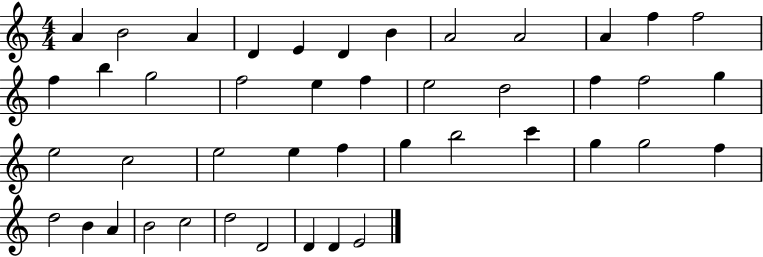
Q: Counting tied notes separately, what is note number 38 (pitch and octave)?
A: B4